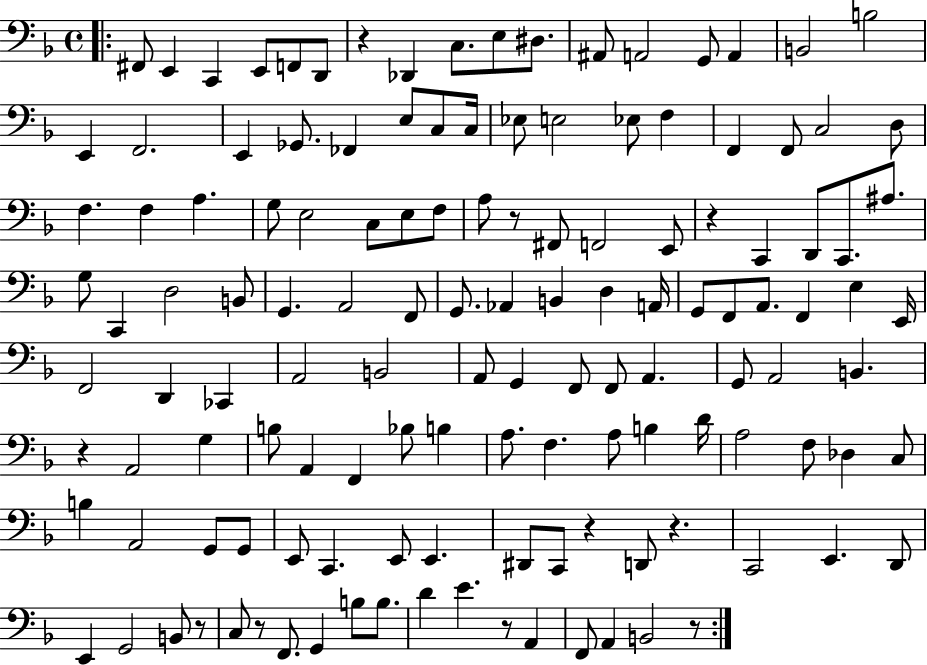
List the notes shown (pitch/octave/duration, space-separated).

F#2/e E2/q C2/q E2/e F2/e D2/e R/q Db2/q C3/e. E3/e D#3/e. A#2/e A2/h G2/e A2/q B2/h B3/h E2/q F2/h. E2/q Gb2/e. Fb2/q E3/e C3/e C3/s Eb3/e E3/h Eb3/e F3/q F2/q F2/e C3/h D3/e F3/q. F3/q A3/q. G3/e E3/h C3/e E3/e F3/e A3/e R/e F#2/e F2/h E2/e R/q C2/q D2/e C2/e. A#3/e. G3/e C2/q D3/h B2/e G2/q. A2/h F2/e G2/e. Ab2/q B2/q D3/q A2/s G2/e F2/e A2/e. F2/q E3/q E2/s F2/h D2/q Cb2/q A2/h B2/h A2/e G2/q F2/e F2/e A2/q. G2/e A2/h B2/q. R/q A2/h G3/q B3/e A2/q F2/q Bb3/e B3/q A3/e. F3/q. A3/e B3/q D4/s A3/h F3/e Db3/q C3/e B3/q A2/h G2/e G2/e E2/e C2/q. E2/e E2/q. D#2/e C2/e R/q D2/e R/q. C2/h E2/q. D2/e E2/q G2/h B2/e R/e C3/e R/e F2/e. G2/q B3/e B3/e. D4/q E4/q. R/e A2/q F2/e A2/q B2/h R/e